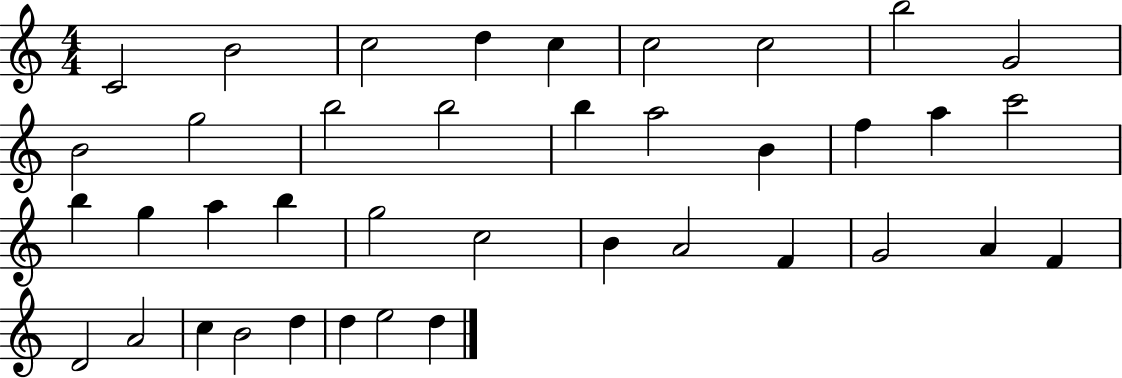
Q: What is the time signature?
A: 4/4